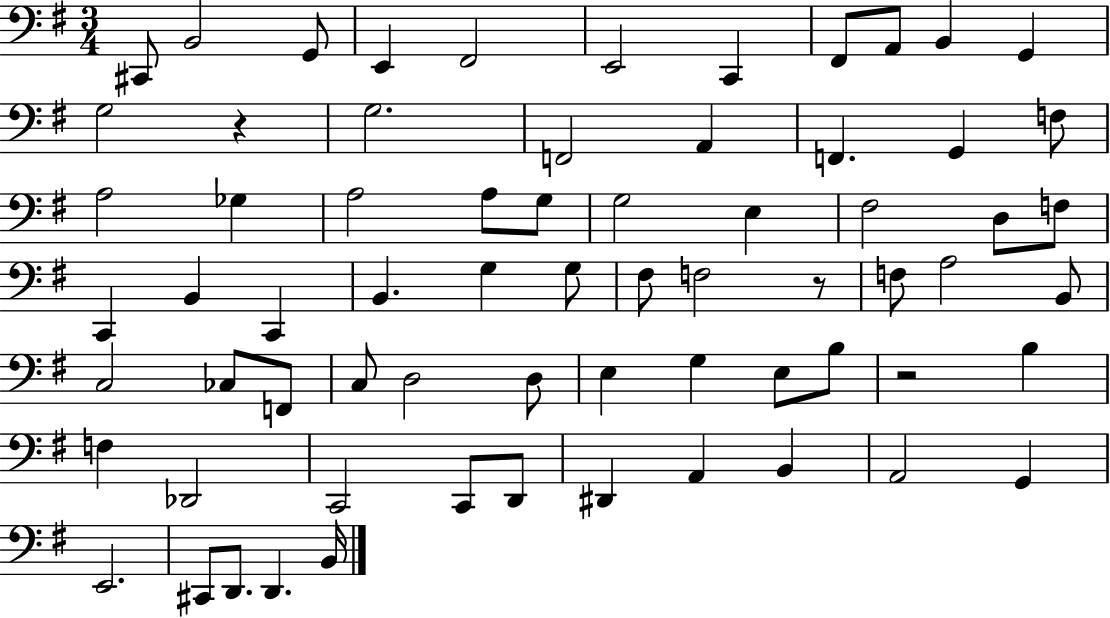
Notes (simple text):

C#2/e B2/h G2/e E2/q F#2/h E2/h C2/q F#2/e A2/e B2/q G2/q G3/h R/q G3/h. F2/h A2/q F2/q. G2/q F3/e A3/h Gb3/q A3/h A3/e G3/e G3/h E3/q F#3/h D3/e F3/e C2/q B2/q C2/q B2/q. G3/q G3/e F#3/e F3/h R/e F3/e A3/h B2/e C3/h Cb3/e F2/e C3/e D3/h D3/e E3/q G3/q E3/e B3/e R/h B3/q F3/q Db2/h C2/h C2/e D2/e D#2/q A2/q B2/q A2/h G2/q E2/h. C#2/e D2/e. D2/q. B2/s